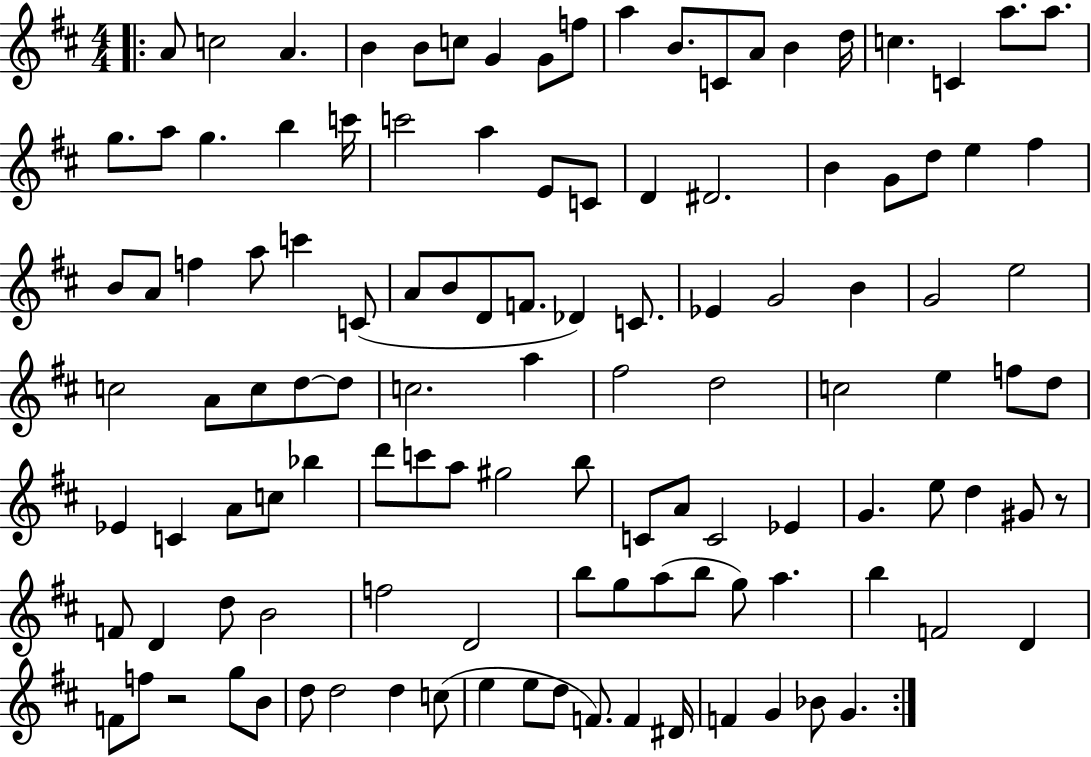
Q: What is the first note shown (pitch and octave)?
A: A4